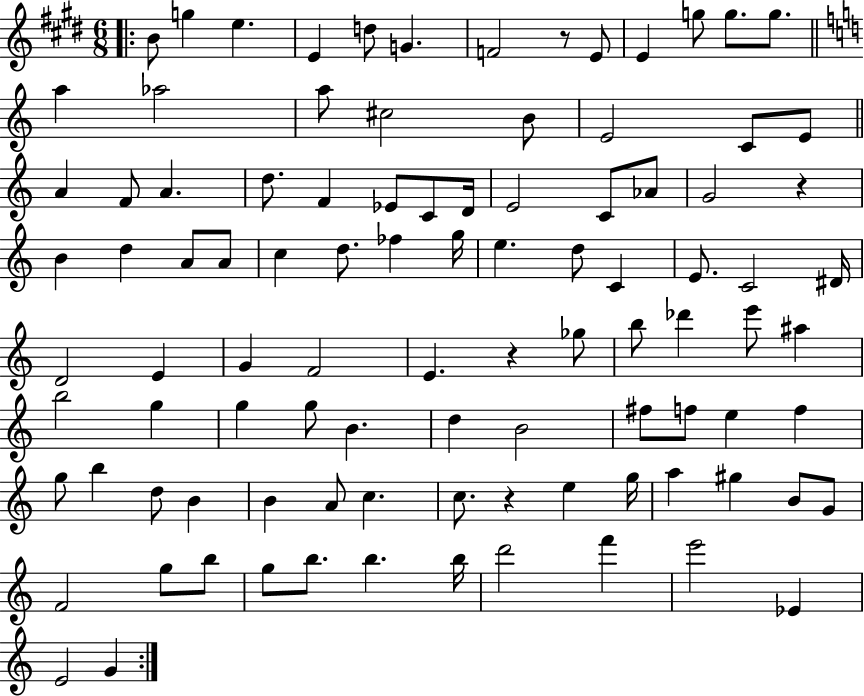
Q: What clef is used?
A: treble